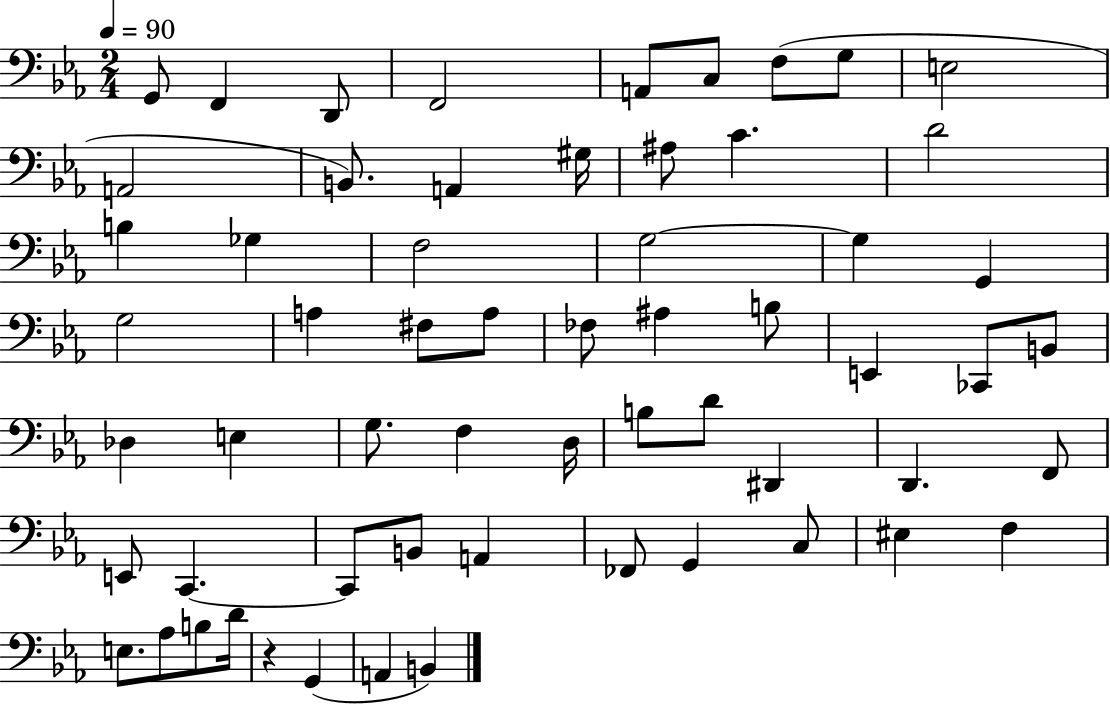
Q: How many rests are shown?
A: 1